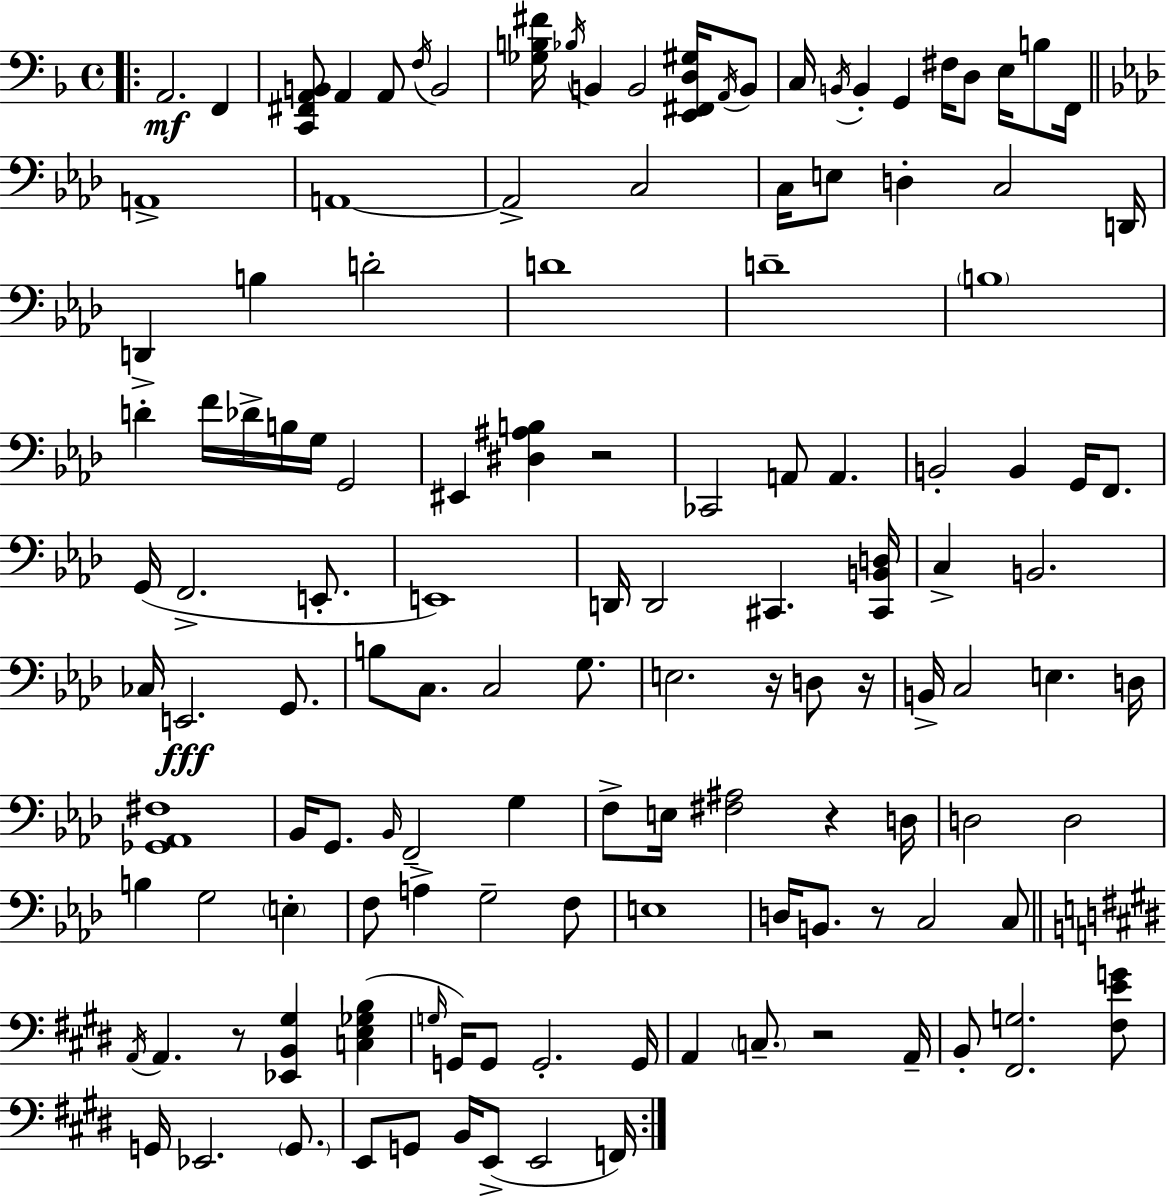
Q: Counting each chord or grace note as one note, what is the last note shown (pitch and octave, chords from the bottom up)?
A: F2